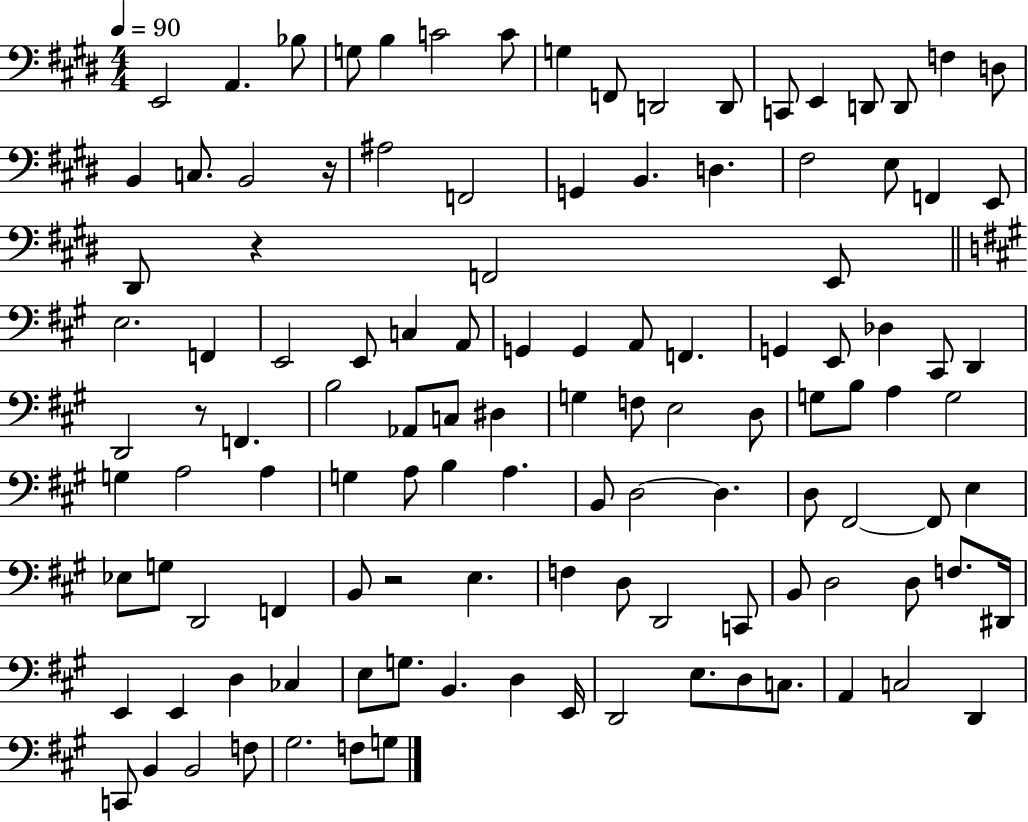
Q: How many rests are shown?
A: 4